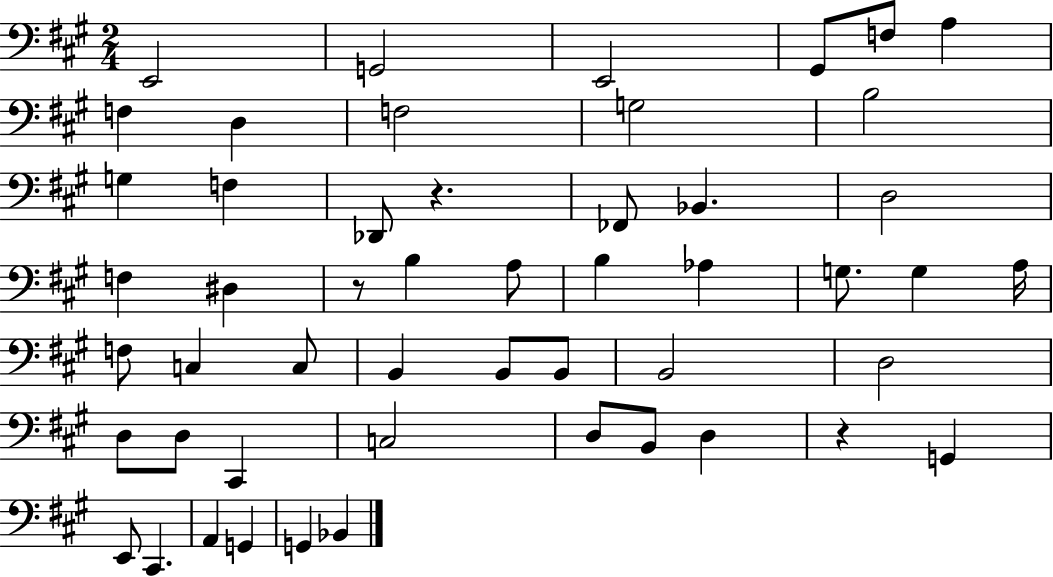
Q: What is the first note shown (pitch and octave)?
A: E2